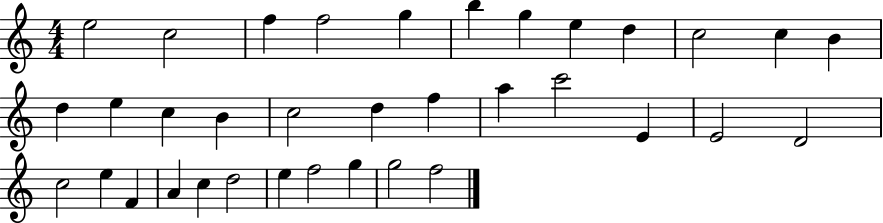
X:1
T:
M:4/4
L:1/8
K:C
e4 c4 | f2 f4 g2 | b2 g2 e2 d2 | c4 c2 B2 |
d2 e2 c2 B2 | c4 d2 f2 | a2 c'4 E2 | E4 D4 |
c4 e2 F2 | A2 c2 d4 | e2 f4 g2 | g4 f4 |]